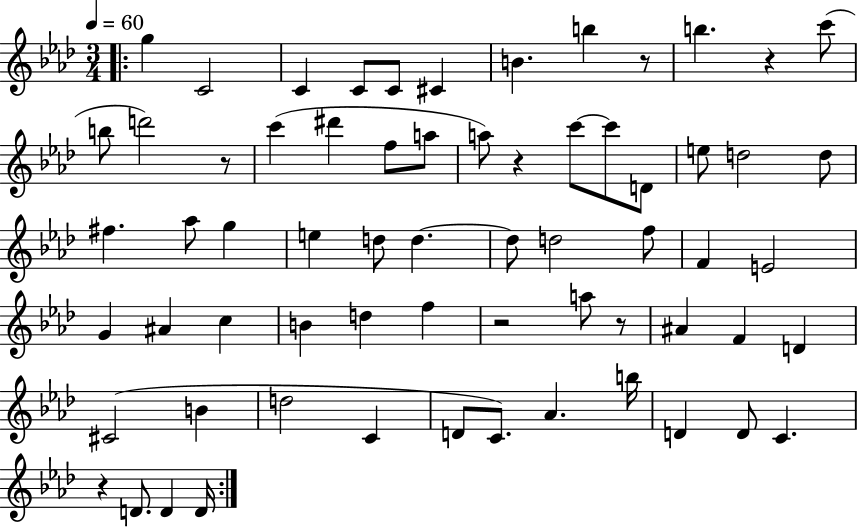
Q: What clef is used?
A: treble